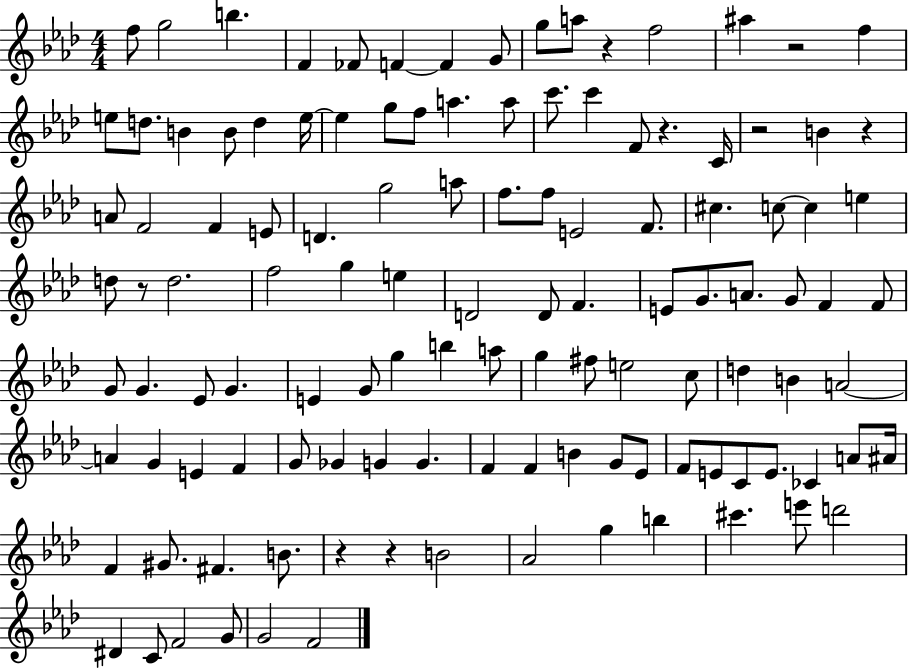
X:1
T:
M:4/4
L:1/8
K:Ab
f g4 =b3 | F2 _F =F2- =F2 G | g =a z2 f4 | ^a2 z4 f2 |
=e =d3/2 =B2 =B =d2 =e/2- | =e2 g f =a3 =a | c'3/2 c'2 F z3 C/2 | z4 =B2 z2 |
=A F4 F2 =E | =D3 g4 =a | f3/2 f =E4 F3/2 | ^c3 =c- =c2 =e2 |
=d z =d6 | f4 g2 =e2 | =D4 =D F3 | =E G3/2 =A3/2 G F2 F |
G G3 E G3 | =E2 G g2 =b2 =a | g2 ^f =e4 c | =d2 =B2 =A4- |
=A2 G2 =E2 F2 | G _G2 =G2 =G3 | F2 F2 =B2 G E | F =E C =E3/2 _C2 =A ^A/2 |
F2 ^G3/2 ^F3 =B3/2 | z2 z2 =B4 | A4 g2 =b2 | ^c'3 =e' =d'4 |
^D2 C F4 G | G4 F4 |]